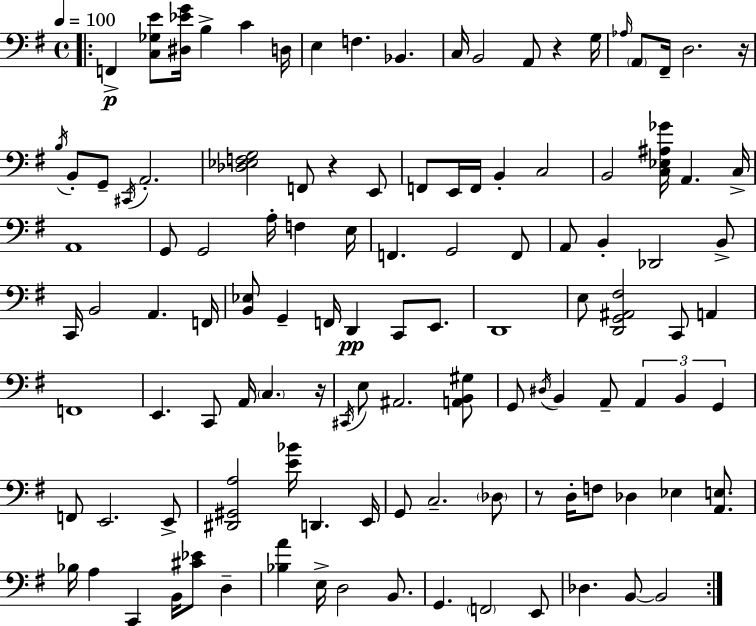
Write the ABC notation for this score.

X:1
T:
M:C
L:1/8
Q:1/4=100
K:Em clef=bass
|: !p!!accent!=F,,2 [C,_G,E] [^D,_E=G]/2 !accent!B,2 C2 =D,/2 | E,2 =F,3 _B,,3 | C,/2 B,,4 A,, z2 G,/2 | {_A,/2} =A,, !tenuto!F,,/2 D,6 z/2 |
{/B,/2} .B,, !tenuto!G,, {/^C,,/2} .A,,6 | [_D,_E,=F,G,]4 =F,, z2 =E,, | =F,, E,,/2 =F,,/2 .B,,2 C,4 | B,,4 [C,_E,^A,_G]/2 =A,,3 !accent!C,/2 |
A,,8 | G,, G,,4 .A,/2 =F,2 E,/2 | =F,,3 G,,4 =F,, | A,, .B,,2 _D,,4 !accent!B,, |
C,,/2 B,,4 A,,3 =F,,/2 | [B,,_E,] !tenuto!G,,2 =F,,/2 !pp!D,,2 C,, =E,,3/2 | D,,8 | E, [D,,G,,^A,,F,]4 C,, =A,,2 |
=F,,8 | E,,3 C,, A,,/2 C,3 z/2 | {/^C,,/2} E, ^A,,6 [=A,,B,,^G,] | G,, {/^D,/2} B,,2 !tenuto!A,, (3A,,2 B,,2 G,,2 |
=F,, E,,6 !accent!E,, | [^D,,^G,,A,]4 [E_B]/2 =D,,3 E,,/2 | G,, !tenuto!C,6 _D, | z .D,/2 =F, _D,2 _E,2 [A,,=E,]3/2 |
_B,/2 A,2 C,,2 =B,,/2 [^C_E] !tenuto!D,2 | [_B,A]2 !accent!E,/2 D,4 =B,,3/2 | G,,3 =F,,4 E,, | _D,3 B,,- B,,4 :|